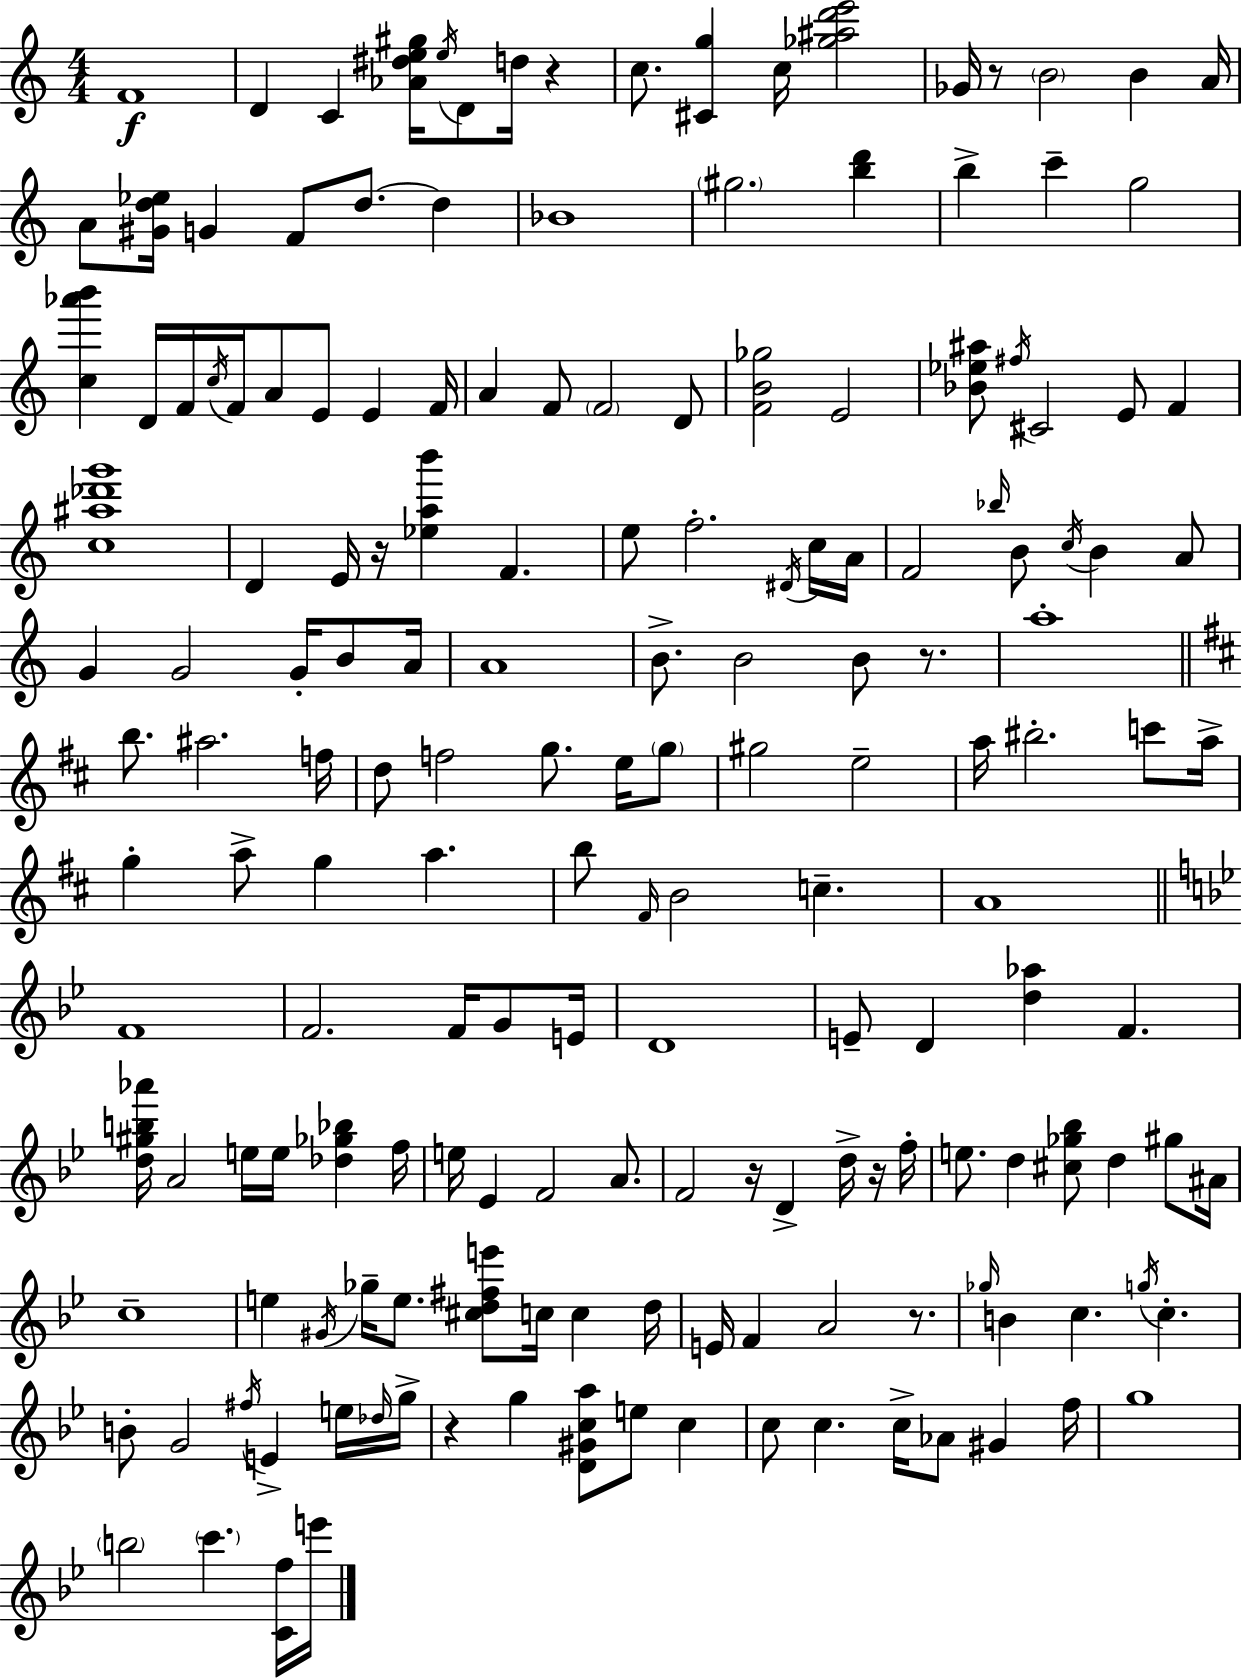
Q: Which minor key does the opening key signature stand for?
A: A minor